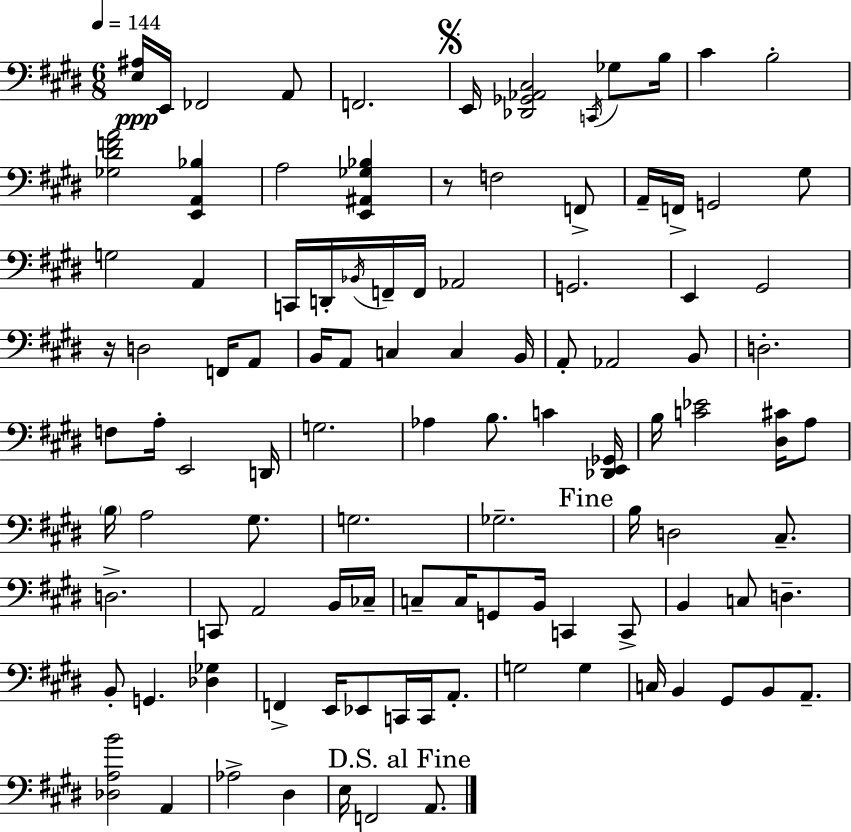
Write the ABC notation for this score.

X:1
T:
M:6/8
L:1/8
Q:1/4=144
K:E clef=bass
!ppp![E,^A,]/2 E,,/2 _F,,4 =A,, | =F,,6 !segno!| E,,/2 [_D,,_G,,_A,,C,]4 {/=C,,/2} _G, B,/2 | C2 .B,4 |
[_G,D=FA]4 [E,,A,,_B,]2 | A,4 [E,,^A,,_G,_B,]2 | z =F,4 !accent!=F,, | !tenuto!A,,/2 !accent!=F,,/2 =G,,4 ^G, |
=G,4 A,,2 | =C,,/2 .=D,,/2 {/_B,,/2} !tenuto!=F,,/2 =F,,/2 _A,,4 | =G,,6 | E,,2 G,,4 |
z/2 =D,4 =F,,/2 A,, | B,,/2 A,, =C,2 =C,2 B,,/2 | .A,, _A,,4 B,, | .=D,6 |
=F, .A,/2 E,,4 =D,,/2 | =G,6 | _A,2 B,3/2 =C2 [_D,,E,,_G,,]/2 | B,/2 [=C_E]4 [D,^C]/2 A, |
B,/2 A,4 G,3/2 | =G,6 | !tenuto!_G,6 "^Fine"| B,/2 =D,4 !tenuto!C,3/2 |
!accent!=D,6 | =C,, A,,4 B,,/2 !tenuto!_C,/2 | !tenuto!=C, =C,/2 =G,, B,,/2 =C,,2 !accent!=C,, | B,,2 =C, !tenuto!=D,3 |
.B,, =G,,3 [_D,_G,]2 | !accent!=F,,2 E,,/2 _E,, =C,,/2 =C,,/2 .A,,3/2 | =G,4 =G,2 | =C,/2 B,,2 G,, B,, !tenuto!A,,3/2 |
[_D,A,B]4 A,,2 | !accent!_A,4 D,2 | E,/2 =F,,4 A,,3/2 "^D.S. al Fine"|]